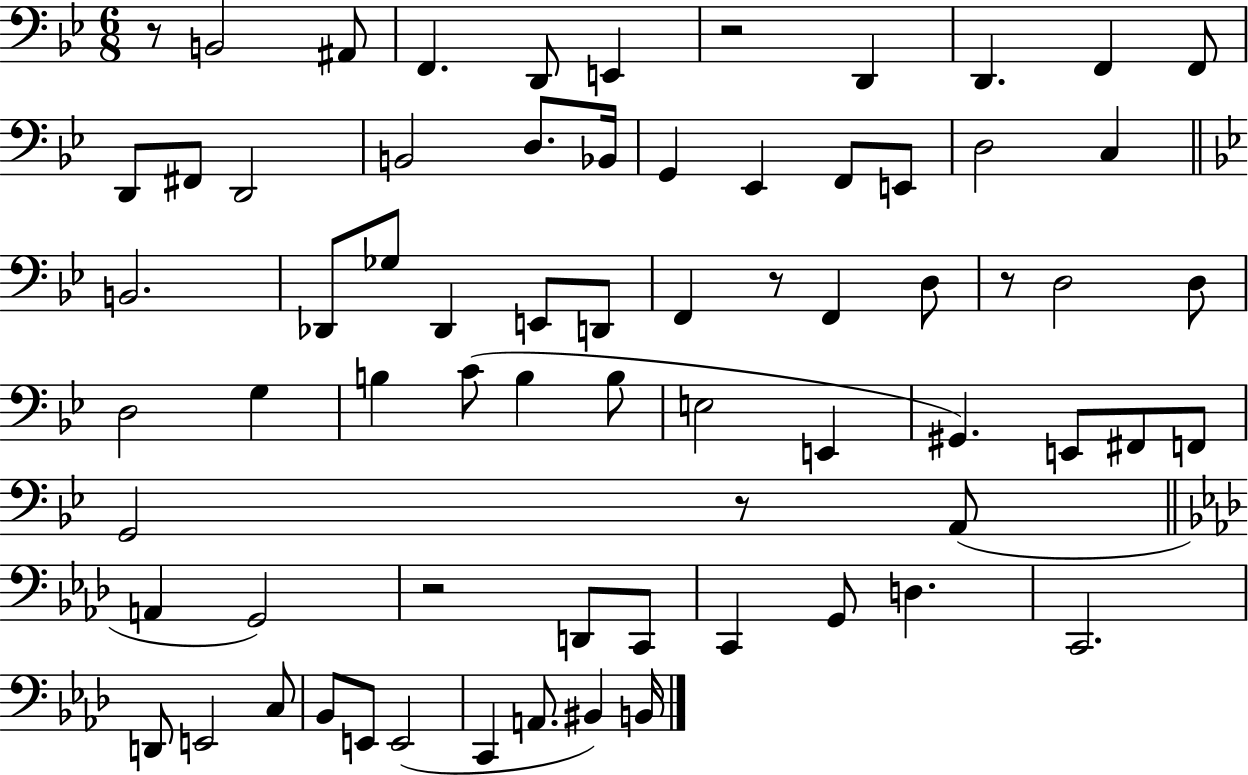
X:1
T:
M:6/8
L:1/8
K:Bb clef=bass
z =B,,4 ^A,, | F,,3 D,, =E,,2 | z4 D,,2 | D,,3 F,,2 F,, |
D,, ^F,, D,,4 | =B,,4 D,3/2 _B,,/2 | G,,2 E,,2 F,, =E,, | D,4 C,2 ||
K:Bb clef=bass
=B,,6 | _D,, _G, _D,,2 =E,, =D,, | F,,2 z F,,2 D, | z D,4 D, |
D,4 G,2 | =B,2 (C =B,2 =B, | =E,4 =E,,2 | ^G,,3) =E,, ^F,, =F,, |
G,,4 z (A,, ||
K:Ab clef=bass
=A,,2 G,,4) | z4 =D,, C,, | C,,2 G,, =D,3 | C,,6 |
=D,, =E,,4 C, | B,, =E,, (=E,,4 | C,,2 =A,,3/2 ^B,,2) =B,,/2 |]